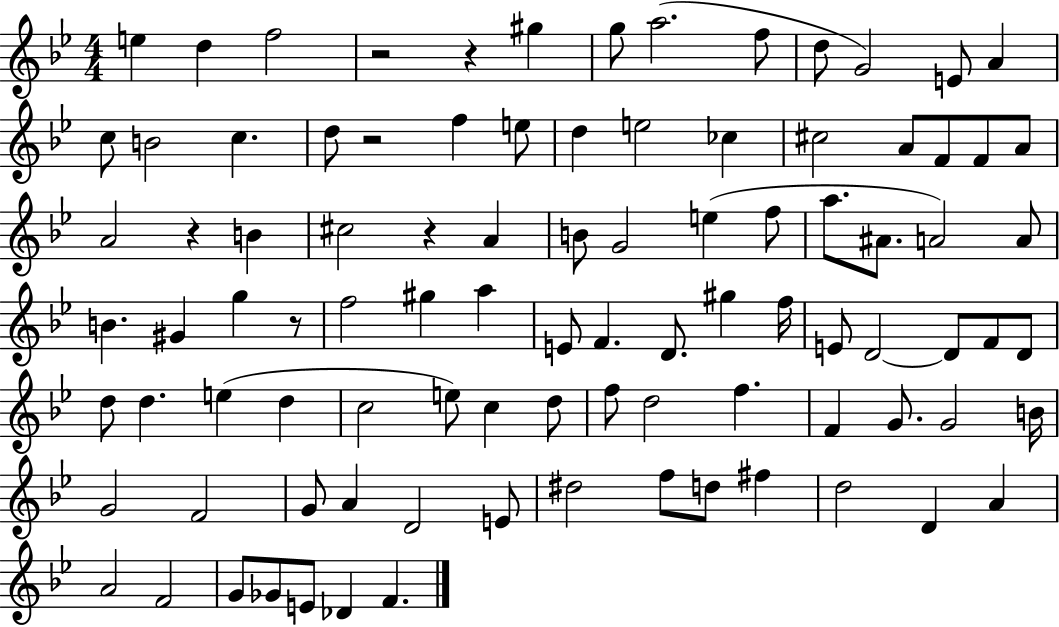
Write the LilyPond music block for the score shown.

{
  \clef treble
  \numericTimeSignature
  \time 4/4
  \key bes \major
  e''4 d''4 f''2 | r2 r4 gis''4 | g''8 a''2.( f''8 | d''8 g'2) e'8 a'4 | \break c''8 b'2 c''4. | d''8 r2 f''4 e''8 | d''4 e''2 ces''4 | cis''2 a'8 f'8 f'8 a'8 | \break a'2 r4 b'4 | cis''2 r4 a'4 | b'8 g'2 e''4( f''8 | a''8. ais'8. a'2) a'8 | \break b'4. gis'4 g''4 r8 | f''2 gis''4 a''4 | e'8 f'4. d'8. gis''4 f''16 | e'8 d'2~ d'8 f'8 d'8 | \break d''8 d''4. e''4( d''4 | c''2 e''8) c''4 d''8 | f''8 d''2 f''4. | f'4 g'8. g'2 b'16 | \break g'2 f'2 | g'8 a'4 d'2 e'8 | dis''2 f''8 d''8 fis''4 | d''2 d'4 a'4 | \break a'2 f'2 | g'8 ges'8 e'8 des'4 f'4. | \bar "|."
}